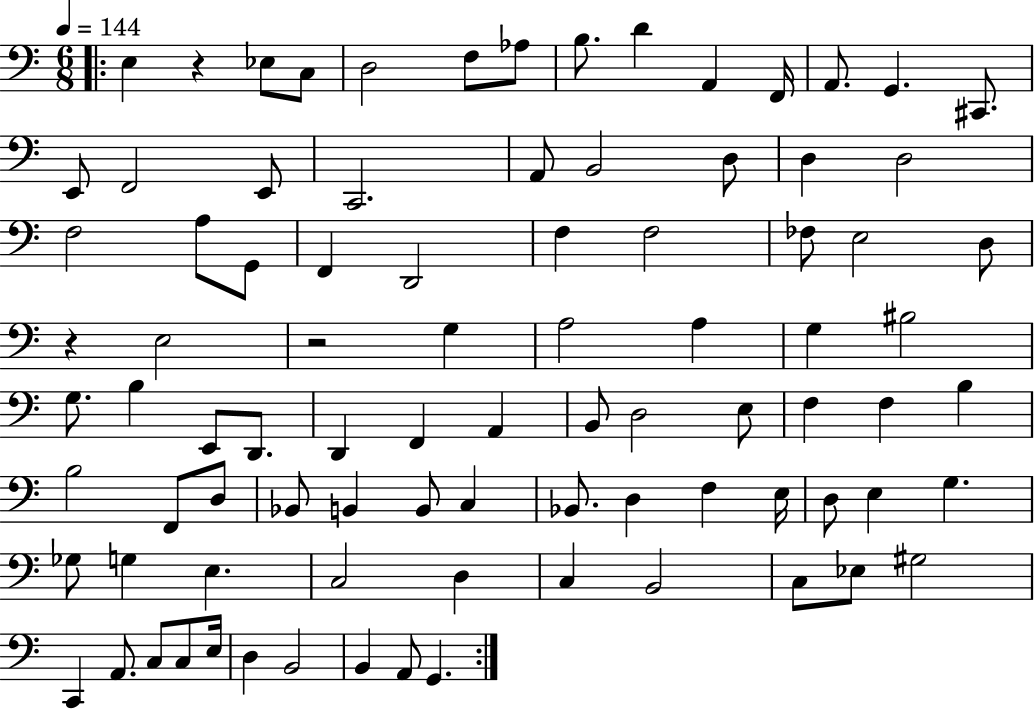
X:1
T:
M:6/8
L:1/8
Q:1/4=144
K:C clef=bass
|: E,2 z2 _E, C, | D,4 F, _A, | B,3/2 D2 A,,2 F,,/2 | A,,3/2 G,,3 ^C,,3/2 |
E,, F,,4 E,, | C,,6 | A,, B,,4 D, | D,2 D,4 |
F,4 A, G,, | F,,2 D,,4 | F,2 F,4 | _F, E,4 D, |
z2 E,4 | z4 G,2 | A,4 A,2 | G,2 ^B,4 |
G,3/2 B,2 E,, D,,3/2 | D,,2 F,,2 A,,2 | B,, D,4 E, | F,2 F,2 B,2 |
B,4 F,, D, | _B,, =B,,2 =B,, C,2 | _B,,3/2 D,2 F,2 E,/2 | D, E,2 G,3 |
_G, =G,2 E,3 | C,4 D,2 | C,2 B,,4 | C, _E, ^G,4 |
C,,2 A,,3/2 C, C, E,/2 | D,2 B,,4 | B,,2 A,, G,,3 :|